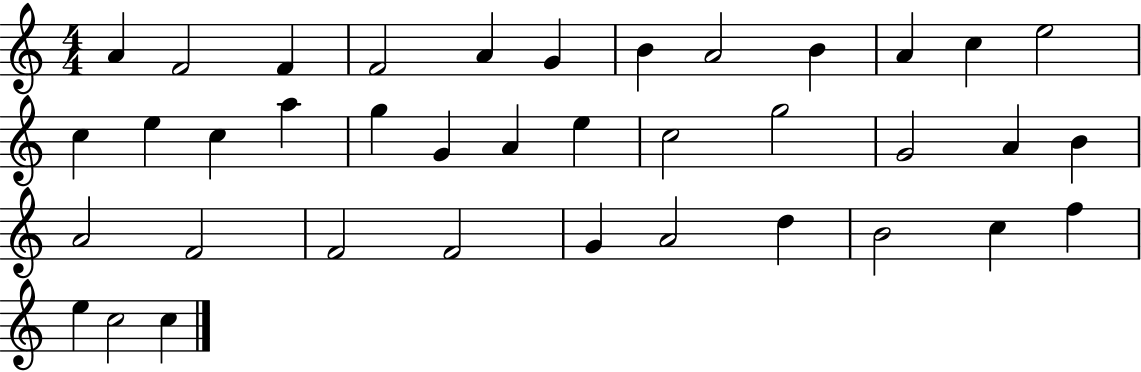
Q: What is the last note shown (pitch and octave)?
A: C5